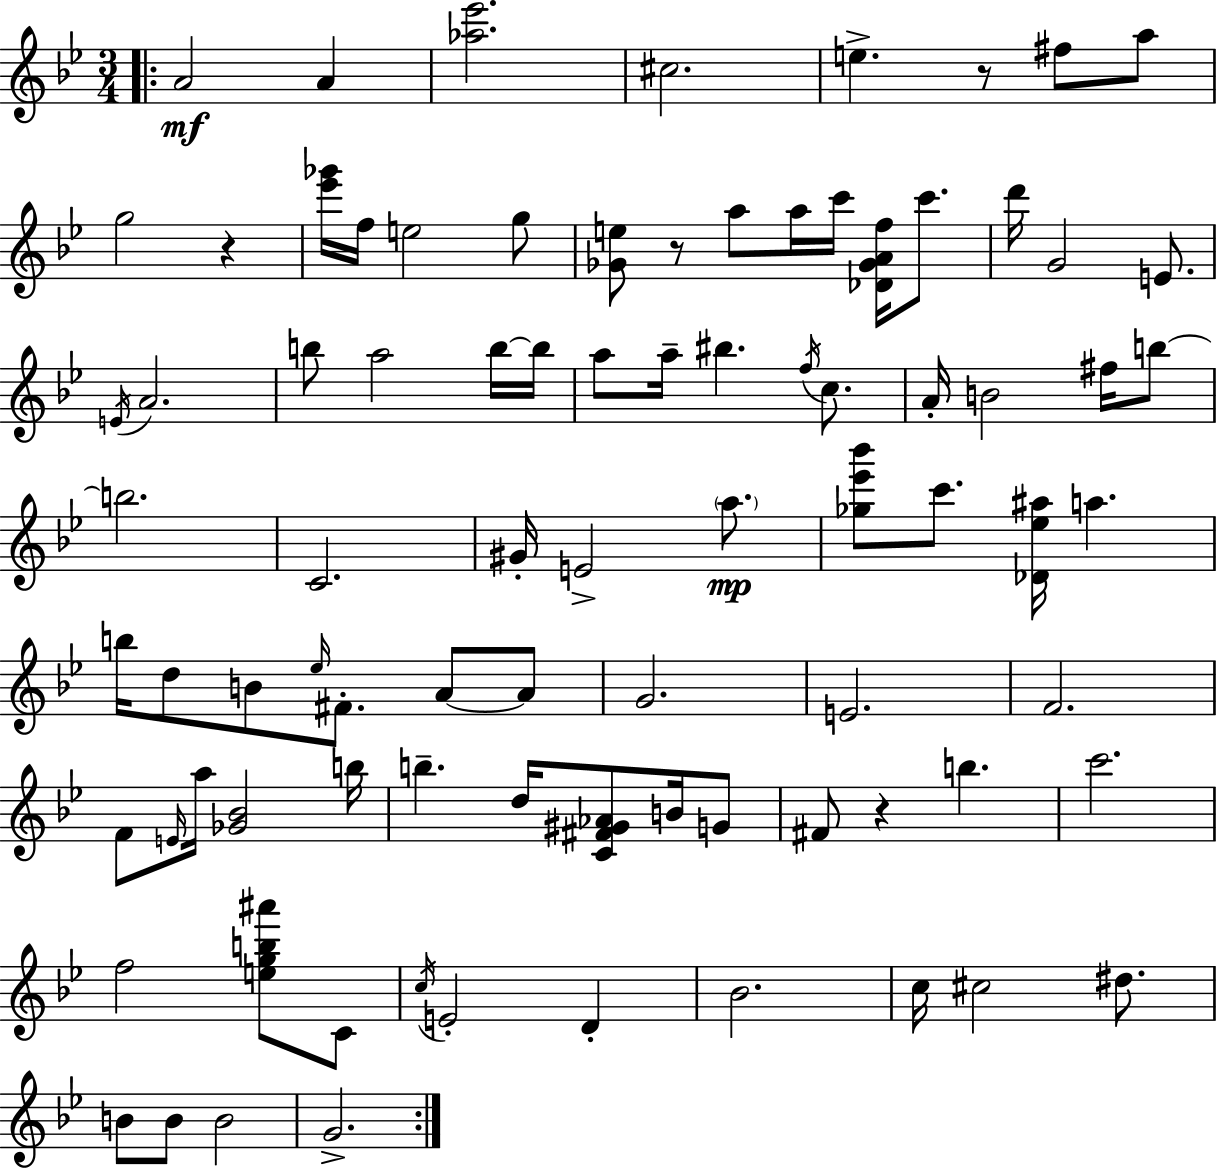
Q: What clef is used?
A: treble